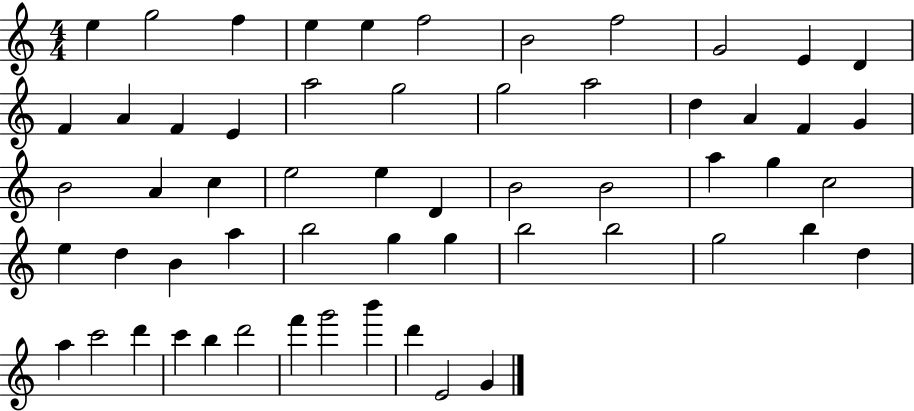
{
  \clef treble
  \numericTimeSignature
  \time 4/4
  \key c \major
  e''4 g''2 f''4 | e''4 e''4 f''2 | b'2 f''2 | g'2 e'4 d'4 | \break f'4 a'4 f'4 e'4 | a''2 g''2 | g''2 a''2 | d''4 a'4 f'4 g'4 | \break b'2 a'4 c''4 | e''2 e''4 d'4 | b'2 b'2 | a''4 g''4 c''2 | \break e''4 d''4 b'4 a''4 | b''2 g''4 g''4 | b''2 b''2 | g''2 b''4 d''4 | \break a''4 c'''2 d'''4 | c'''4 b''4 d'''2 | f'''4 g'''2 b'''4 | d'''4 e'2 g'4 | \break \bar "|."
}